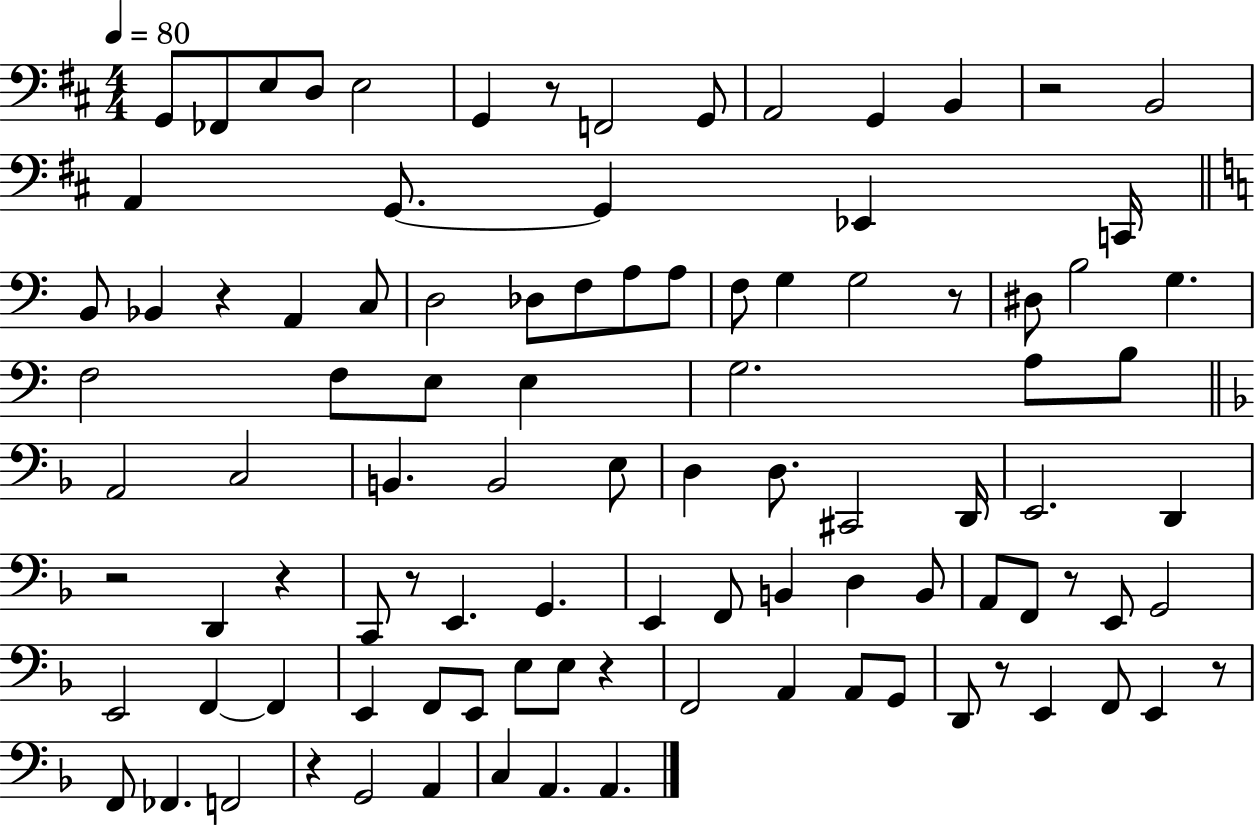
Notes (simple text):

G2/e Fb2/e E3/e D3/e E3/h G2/q R/e F2/h G2/e A2/h G2/q B2/q R/h B2/h A2/q G2/e. G2/q Eb2/q C2/s B2/e Bb2/q R/q A2/q C3/e D3/h Db3/e F3/e A3/e A3/e F3/e G3/q G3/h R/e D#3/e B3/h G3/q. F3/h F3/e E3/e E3/q G3/h. A3/e B3/e A2/h C3/h B2/q. B2/h E3/e D3/q D3/e. C#2/h D2/s E2/h. D2/q R/h D2/q R/q C2/e R/e E2/q. G2/q. E2/q F2/e B2/q D3/q B2/e A2/e F2/e R/e E2/e G2/h E2/h F2/q F2/q E2/q F2/e E2/e E3/e E3/e R/q F2/h A2/q A2/e G2/e D2/e R/e E2/q F2/e E2/q R/e F2/e Fb2/q. F2/h R/q G2/h A2/q C3/q A2/q. A2/q.